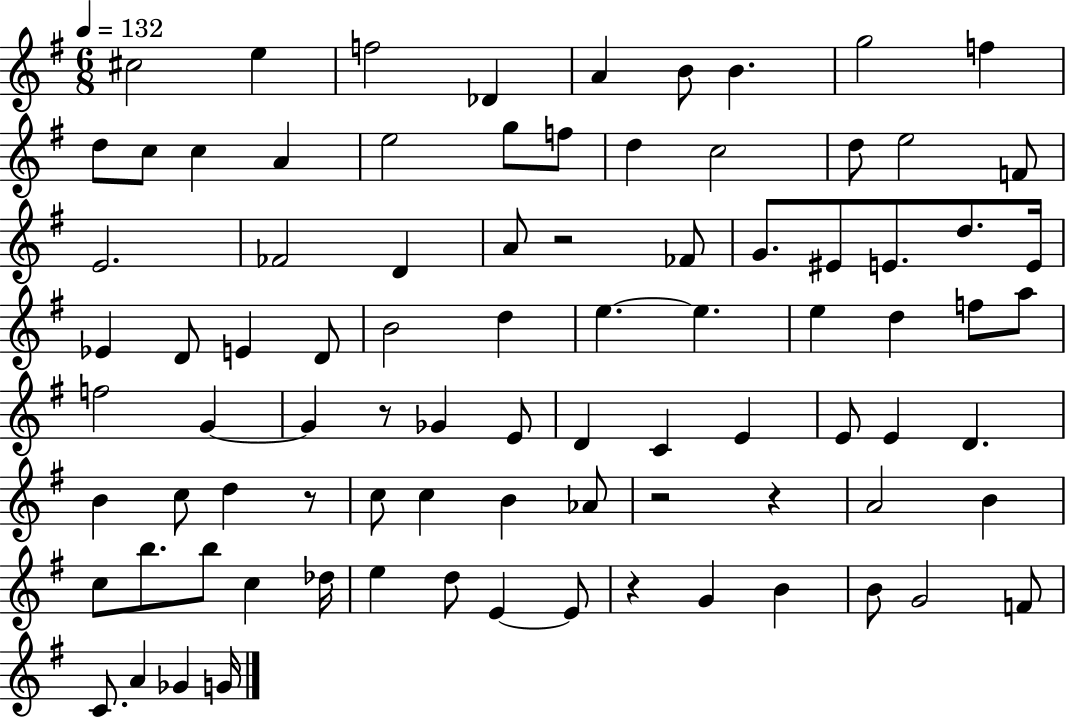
{
  \clef treble
  \numericTimeSignature
  \time 6/8
  \key g \major
  \tempo 4 = 132
  cis''2 e''4 | f''2 des'4 | a'4 b'8 b'4. | g''2 f''4 | \break d''8 c''8 c''4 a'4 | e''2 g''8 f''8 | d''4 c''2 | d''8 e''2 f'8 | \break e'2. | fes'2 d'4 | a'8 r2 fes'8 | g'8. eis'8 e'8. d''8. e'16 | \break ees'4 d'8 e'4 d'8 | b'2 d''4 | e''4.~ e''4. | e''4 d''4 f''8 a''8 | \break f''2 g'4~ | g'4 r8 ges'4 e'8 | d'4 c'4 e'4 | e'8 e'4 d'4. | \break b'4 c''8 d''4 r8 | c''8 c''4 b'4 aes'8 | r2 r4 | a'2 b'4 | \break c''8 b''8. b''8 c''4 des''16 | e''4 d''8 e'4~ e'8 | r4 g'4 b'4 | b'8 g'2 f'8 | \break c'8. a'4 ges'4 g'16 | \bar "|."
}